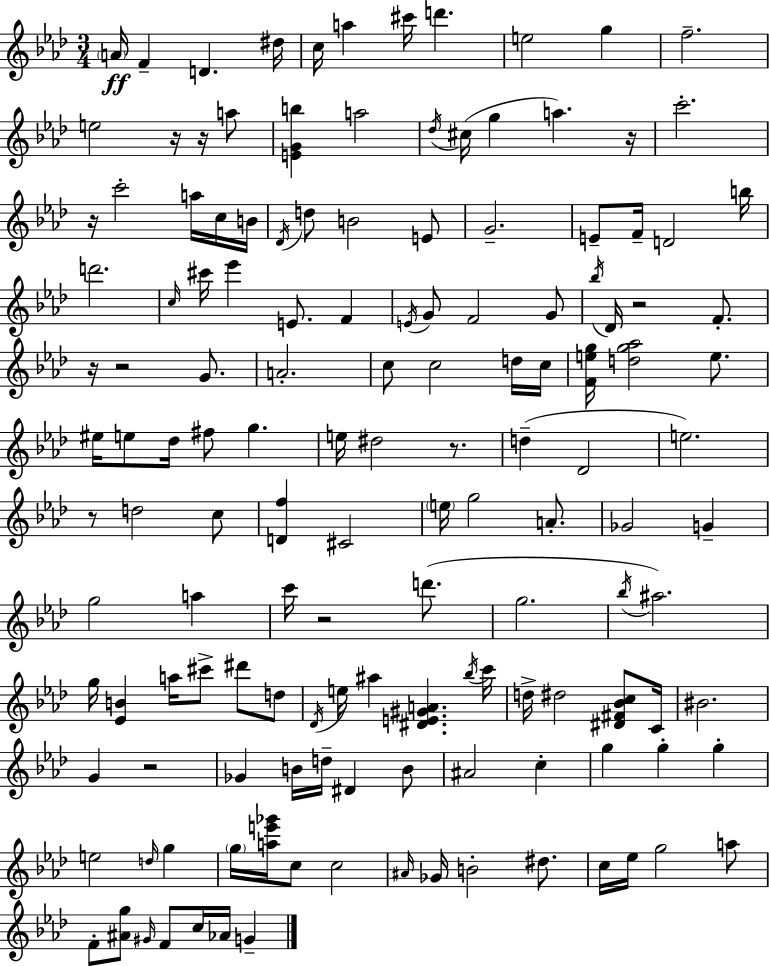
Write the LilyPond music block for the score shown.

{
  \clef treble
  \numericTimeSignature
  \time 3/4
  \key f \minor
  \parenthesize a'16\ff f'4-- d'4. dis''16 | c''16 a''4 cis'''16 d'''4. | e''2 g''4 | f''2.-- | \break e''2 r16 r16 a''8 | <e' g' b''>4 a''2 | \acciaccatura { des''16 }( cis''16 g''4 a''4.) r16 | c'''2.-. | \break r16 c'''2-. a''16 c''16 b'16 | \acciaccatura { des'16 } d''8 b'2 e'8 | g'2.-- | e'8-- f'16-- d'2 b''16 | \break d'''2. | \grace { c''16 } cis'''16 ees'''4 e'8. f'4 | \acciaccatura { e'16 } g'8 f'2 g'8 | \acciaccatura { bes''16 } des'16 r2 f'8.-. | \break r16 r2 g'8. | a'2.-. | c''8 c''2 d''16 c''16 | <f' e'' g''>16 <d'' g'' aes''>2 e''8. | \break eis''16 e''8 des''16 fis''8 g''4. | e''16 dis''2 r8. | d''4--( des'2 | e''2.) | \break r8 d''2 c''8 | <d' f''>4 cis'2 | \parenthesize e''16 g''2 a'8.-. | ges'2 g'4-- | \break g''2 a''4 | c'''16 r2 d'''8.( | g''2. | \acciaccatura { bes''16 } ais''2.) | \break g''16 <ees' b'>4 a''16 cis'''8-> dis'''8 d''8 | \acciaccatura { des'16 } e''16 ais''4 <dis' e' gis' a'>4. \acciaccatura { bes''16 } c'''16 | d''16-> dis''2 <dis' fis' bes' c''>8 c'16 | bis'2. | \break g'4 r2 | ges'4 b'16 d''16-- dis'4 b'8 | ais'2 c''4-. | g''4 g''4-. g''4-. | \break e''2 \grace { d''16 } g''4 | \parenthesize g''16 <a'' e''' ges'''>16 c''8 c''2 | \grace { ais'16 } ges'16 b'2-. dis''8. | c''16 ees''16 g''2 a''8 | \break f'8-. <ais' g''>8 \grace { gis'16 } f'8 c''16 aes'16 g'4-- | \bar "|."
}